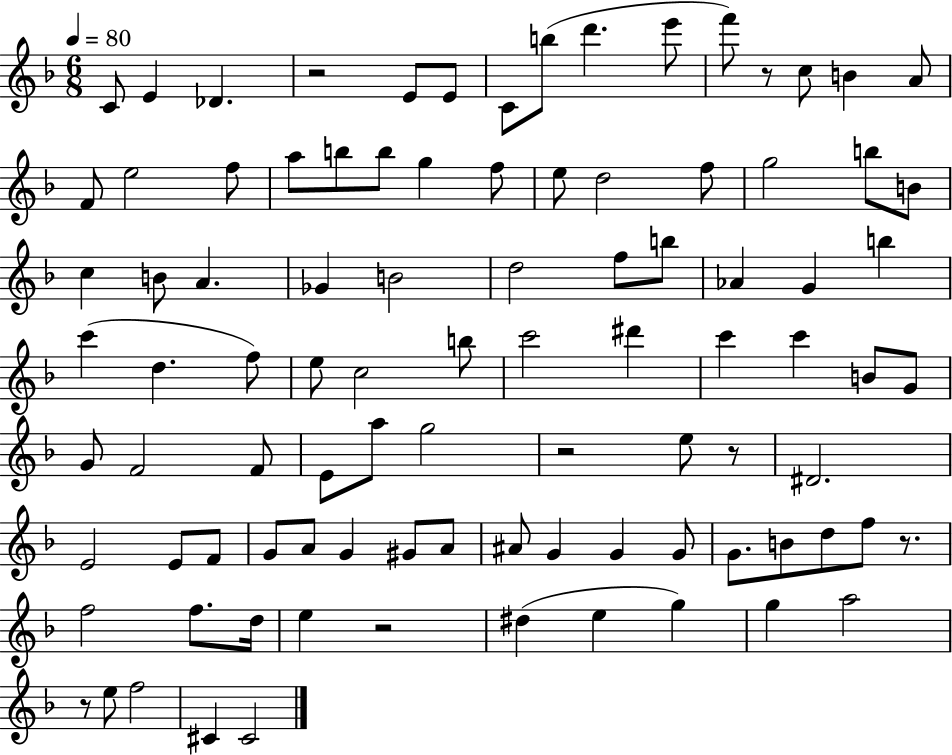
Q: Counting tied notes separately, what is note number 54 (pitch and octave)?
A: E4